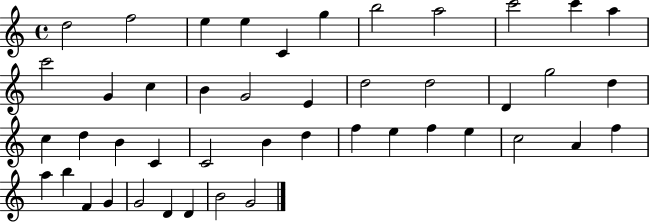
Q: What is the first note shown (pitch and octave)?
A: D5